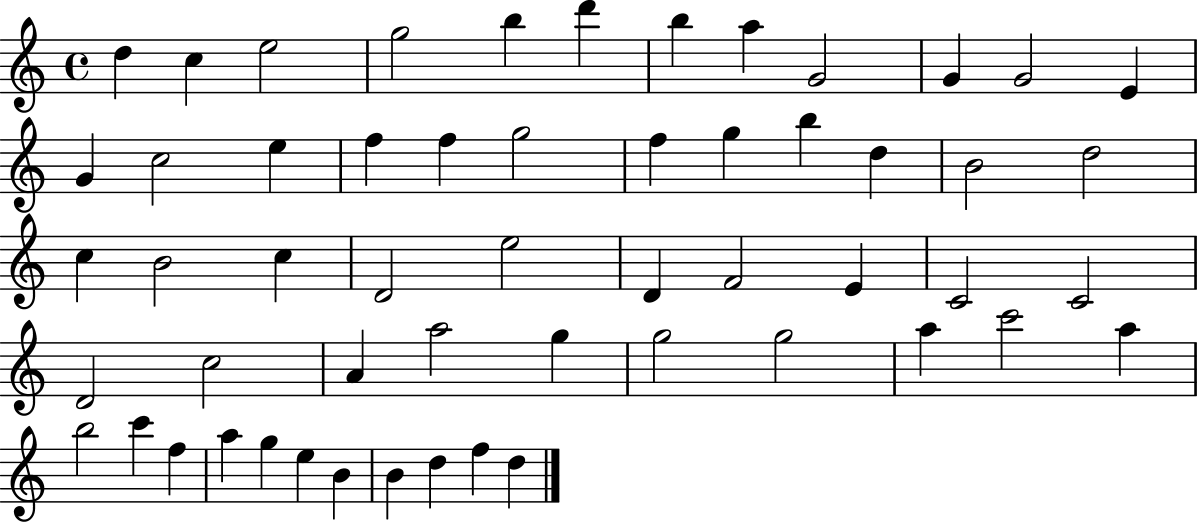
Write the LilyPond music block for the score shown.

{
  \clef treble
  \time 4/4
  \defaultTimeSignature
  \key c \major
  d''4 c''4 e''2 | g''2 b''4 d'''4 | b''4 a''4 g'2 | g'4 g'2 e'4 | \break g'4 c''2 e''4 | f''4 f''4 g''2 | f''4 g''4 b''4 d''4 | b'2 d''2 | \break c''4 b'2 c''4 | d'2 e''2 | d'4 f'2 e'4 | c'2 c'2 | \break d'2 c''2 | a'4 a''2 g''4 | g''2 g''2 | a''4 c'''2 a''4 | \break b''2 c'''4 f''4 | a''4 g''4 e''4 b'4 | b'4 d''4 f''4 d''4 | \bar "|."
}